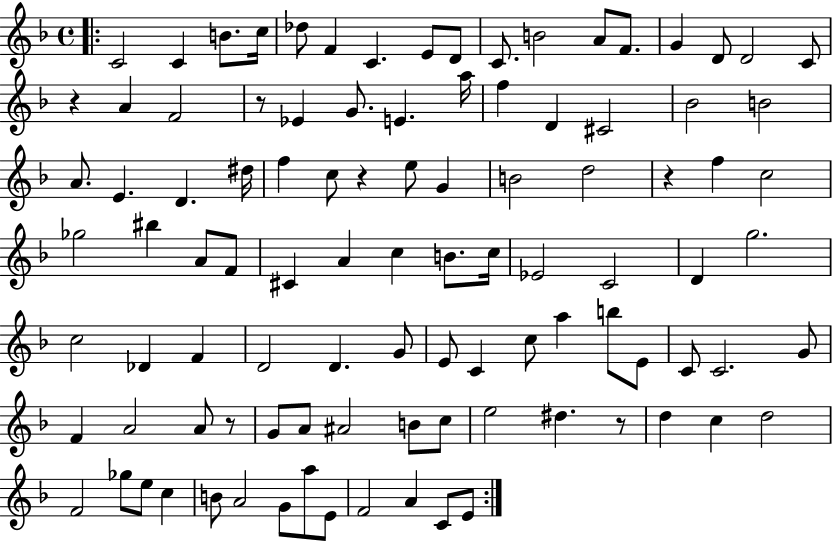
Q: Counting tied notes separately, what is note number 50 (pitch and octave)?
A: Eb4